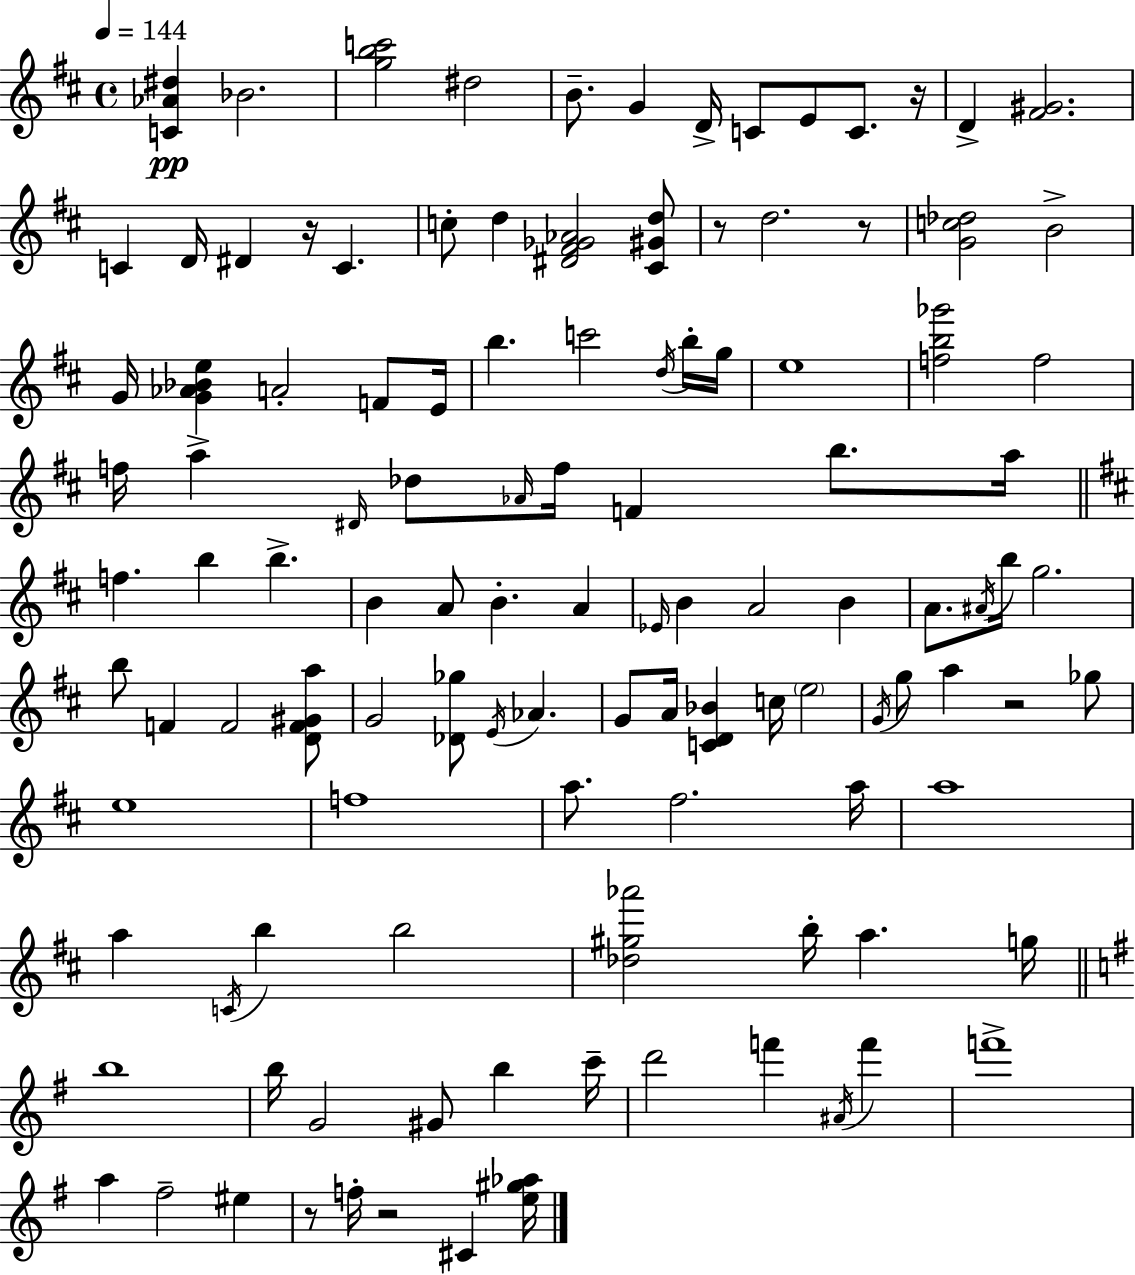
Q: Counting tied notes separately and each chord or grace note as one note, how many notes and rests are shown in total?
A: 115